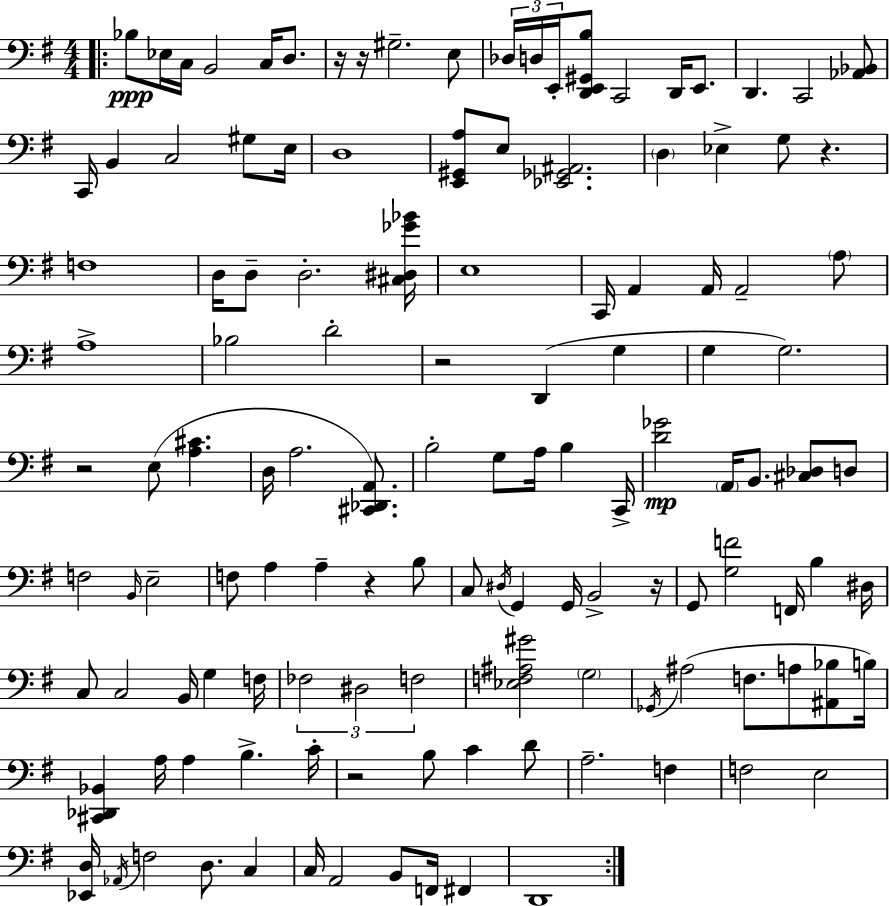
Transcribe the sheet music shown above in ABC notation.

X:1
T:
M:4/4
L:1/8
K:Em clef=bass
|: !ppp!_B, _E,/2 C,/2 =B,,4 C,/2 D,3/2 | z/2 z/2 !tenuto!^G,6 E, | (3_D,/2 =D,/2 .E,,/2 [=D,,E,,^G,,B,] C,,4 =D,,/2 E,,3/2 | D,,3 C,,4 [_A,,_B,,] |
C,,/2 B,,2 C,4 ^G, E,/2 | D,8 | [E,,^G,,A,] E, [_E,,_G,,^A,,]6 | D,2 !accent!_E,2 G, z3 |
=F,8 | D,/2 !tenuto!D, .D,6 [^C,^D,_G_B]/2 | E,8 | C,,/2 A,,2 A,,/2 !tenuto!A,,4 A, |
!accent!A,8 | _B,4 .D4 | z4 (D,,2 G,2 | G,2 G,6) |
z4 (E, [A,^C]3 | D,/2 A,6 [^C,,_D,,A,,]3/2) | .B,4 G, A,/2 B,2 !accent!C,,/2 | !mp![D_G]4 A,,/2 B,,3/2 [^C,_D,] =D, |
=F,4 {B,,/2} !tenuto!E,4 | =F, A,2 !tenuto!A,2 z2 B, | C, {/^D,/2} G,,2 G,,/2 !accent!B,,4 z/2 | G,, [G,=F]4 =F,,/2 B,2 ^D,/2 |
C, C,4 B,,/2 G,2 =F,/2 | (3_F,4 ^D,4 =F,4 | [_E,=F,^A,^G]4 =G,4 | {/_G,,/2} (^A,4 =F,3/2 =A, [^A,,_B,] =B,/2) |
[^C,,_D,,_B,,]2 A,/2 A,2 !accent!=B,3 .=C/2 | z4 B, C2 D | !tenuto!A,6 =F,2 | =F,4 E,4 |
[_E,,D,]/2 {/_A,,/2} =F,4 D,3/2 C,2 | C,/2 A,,4 B,, =F,,/2 ^F,,2 | D,,8 :|